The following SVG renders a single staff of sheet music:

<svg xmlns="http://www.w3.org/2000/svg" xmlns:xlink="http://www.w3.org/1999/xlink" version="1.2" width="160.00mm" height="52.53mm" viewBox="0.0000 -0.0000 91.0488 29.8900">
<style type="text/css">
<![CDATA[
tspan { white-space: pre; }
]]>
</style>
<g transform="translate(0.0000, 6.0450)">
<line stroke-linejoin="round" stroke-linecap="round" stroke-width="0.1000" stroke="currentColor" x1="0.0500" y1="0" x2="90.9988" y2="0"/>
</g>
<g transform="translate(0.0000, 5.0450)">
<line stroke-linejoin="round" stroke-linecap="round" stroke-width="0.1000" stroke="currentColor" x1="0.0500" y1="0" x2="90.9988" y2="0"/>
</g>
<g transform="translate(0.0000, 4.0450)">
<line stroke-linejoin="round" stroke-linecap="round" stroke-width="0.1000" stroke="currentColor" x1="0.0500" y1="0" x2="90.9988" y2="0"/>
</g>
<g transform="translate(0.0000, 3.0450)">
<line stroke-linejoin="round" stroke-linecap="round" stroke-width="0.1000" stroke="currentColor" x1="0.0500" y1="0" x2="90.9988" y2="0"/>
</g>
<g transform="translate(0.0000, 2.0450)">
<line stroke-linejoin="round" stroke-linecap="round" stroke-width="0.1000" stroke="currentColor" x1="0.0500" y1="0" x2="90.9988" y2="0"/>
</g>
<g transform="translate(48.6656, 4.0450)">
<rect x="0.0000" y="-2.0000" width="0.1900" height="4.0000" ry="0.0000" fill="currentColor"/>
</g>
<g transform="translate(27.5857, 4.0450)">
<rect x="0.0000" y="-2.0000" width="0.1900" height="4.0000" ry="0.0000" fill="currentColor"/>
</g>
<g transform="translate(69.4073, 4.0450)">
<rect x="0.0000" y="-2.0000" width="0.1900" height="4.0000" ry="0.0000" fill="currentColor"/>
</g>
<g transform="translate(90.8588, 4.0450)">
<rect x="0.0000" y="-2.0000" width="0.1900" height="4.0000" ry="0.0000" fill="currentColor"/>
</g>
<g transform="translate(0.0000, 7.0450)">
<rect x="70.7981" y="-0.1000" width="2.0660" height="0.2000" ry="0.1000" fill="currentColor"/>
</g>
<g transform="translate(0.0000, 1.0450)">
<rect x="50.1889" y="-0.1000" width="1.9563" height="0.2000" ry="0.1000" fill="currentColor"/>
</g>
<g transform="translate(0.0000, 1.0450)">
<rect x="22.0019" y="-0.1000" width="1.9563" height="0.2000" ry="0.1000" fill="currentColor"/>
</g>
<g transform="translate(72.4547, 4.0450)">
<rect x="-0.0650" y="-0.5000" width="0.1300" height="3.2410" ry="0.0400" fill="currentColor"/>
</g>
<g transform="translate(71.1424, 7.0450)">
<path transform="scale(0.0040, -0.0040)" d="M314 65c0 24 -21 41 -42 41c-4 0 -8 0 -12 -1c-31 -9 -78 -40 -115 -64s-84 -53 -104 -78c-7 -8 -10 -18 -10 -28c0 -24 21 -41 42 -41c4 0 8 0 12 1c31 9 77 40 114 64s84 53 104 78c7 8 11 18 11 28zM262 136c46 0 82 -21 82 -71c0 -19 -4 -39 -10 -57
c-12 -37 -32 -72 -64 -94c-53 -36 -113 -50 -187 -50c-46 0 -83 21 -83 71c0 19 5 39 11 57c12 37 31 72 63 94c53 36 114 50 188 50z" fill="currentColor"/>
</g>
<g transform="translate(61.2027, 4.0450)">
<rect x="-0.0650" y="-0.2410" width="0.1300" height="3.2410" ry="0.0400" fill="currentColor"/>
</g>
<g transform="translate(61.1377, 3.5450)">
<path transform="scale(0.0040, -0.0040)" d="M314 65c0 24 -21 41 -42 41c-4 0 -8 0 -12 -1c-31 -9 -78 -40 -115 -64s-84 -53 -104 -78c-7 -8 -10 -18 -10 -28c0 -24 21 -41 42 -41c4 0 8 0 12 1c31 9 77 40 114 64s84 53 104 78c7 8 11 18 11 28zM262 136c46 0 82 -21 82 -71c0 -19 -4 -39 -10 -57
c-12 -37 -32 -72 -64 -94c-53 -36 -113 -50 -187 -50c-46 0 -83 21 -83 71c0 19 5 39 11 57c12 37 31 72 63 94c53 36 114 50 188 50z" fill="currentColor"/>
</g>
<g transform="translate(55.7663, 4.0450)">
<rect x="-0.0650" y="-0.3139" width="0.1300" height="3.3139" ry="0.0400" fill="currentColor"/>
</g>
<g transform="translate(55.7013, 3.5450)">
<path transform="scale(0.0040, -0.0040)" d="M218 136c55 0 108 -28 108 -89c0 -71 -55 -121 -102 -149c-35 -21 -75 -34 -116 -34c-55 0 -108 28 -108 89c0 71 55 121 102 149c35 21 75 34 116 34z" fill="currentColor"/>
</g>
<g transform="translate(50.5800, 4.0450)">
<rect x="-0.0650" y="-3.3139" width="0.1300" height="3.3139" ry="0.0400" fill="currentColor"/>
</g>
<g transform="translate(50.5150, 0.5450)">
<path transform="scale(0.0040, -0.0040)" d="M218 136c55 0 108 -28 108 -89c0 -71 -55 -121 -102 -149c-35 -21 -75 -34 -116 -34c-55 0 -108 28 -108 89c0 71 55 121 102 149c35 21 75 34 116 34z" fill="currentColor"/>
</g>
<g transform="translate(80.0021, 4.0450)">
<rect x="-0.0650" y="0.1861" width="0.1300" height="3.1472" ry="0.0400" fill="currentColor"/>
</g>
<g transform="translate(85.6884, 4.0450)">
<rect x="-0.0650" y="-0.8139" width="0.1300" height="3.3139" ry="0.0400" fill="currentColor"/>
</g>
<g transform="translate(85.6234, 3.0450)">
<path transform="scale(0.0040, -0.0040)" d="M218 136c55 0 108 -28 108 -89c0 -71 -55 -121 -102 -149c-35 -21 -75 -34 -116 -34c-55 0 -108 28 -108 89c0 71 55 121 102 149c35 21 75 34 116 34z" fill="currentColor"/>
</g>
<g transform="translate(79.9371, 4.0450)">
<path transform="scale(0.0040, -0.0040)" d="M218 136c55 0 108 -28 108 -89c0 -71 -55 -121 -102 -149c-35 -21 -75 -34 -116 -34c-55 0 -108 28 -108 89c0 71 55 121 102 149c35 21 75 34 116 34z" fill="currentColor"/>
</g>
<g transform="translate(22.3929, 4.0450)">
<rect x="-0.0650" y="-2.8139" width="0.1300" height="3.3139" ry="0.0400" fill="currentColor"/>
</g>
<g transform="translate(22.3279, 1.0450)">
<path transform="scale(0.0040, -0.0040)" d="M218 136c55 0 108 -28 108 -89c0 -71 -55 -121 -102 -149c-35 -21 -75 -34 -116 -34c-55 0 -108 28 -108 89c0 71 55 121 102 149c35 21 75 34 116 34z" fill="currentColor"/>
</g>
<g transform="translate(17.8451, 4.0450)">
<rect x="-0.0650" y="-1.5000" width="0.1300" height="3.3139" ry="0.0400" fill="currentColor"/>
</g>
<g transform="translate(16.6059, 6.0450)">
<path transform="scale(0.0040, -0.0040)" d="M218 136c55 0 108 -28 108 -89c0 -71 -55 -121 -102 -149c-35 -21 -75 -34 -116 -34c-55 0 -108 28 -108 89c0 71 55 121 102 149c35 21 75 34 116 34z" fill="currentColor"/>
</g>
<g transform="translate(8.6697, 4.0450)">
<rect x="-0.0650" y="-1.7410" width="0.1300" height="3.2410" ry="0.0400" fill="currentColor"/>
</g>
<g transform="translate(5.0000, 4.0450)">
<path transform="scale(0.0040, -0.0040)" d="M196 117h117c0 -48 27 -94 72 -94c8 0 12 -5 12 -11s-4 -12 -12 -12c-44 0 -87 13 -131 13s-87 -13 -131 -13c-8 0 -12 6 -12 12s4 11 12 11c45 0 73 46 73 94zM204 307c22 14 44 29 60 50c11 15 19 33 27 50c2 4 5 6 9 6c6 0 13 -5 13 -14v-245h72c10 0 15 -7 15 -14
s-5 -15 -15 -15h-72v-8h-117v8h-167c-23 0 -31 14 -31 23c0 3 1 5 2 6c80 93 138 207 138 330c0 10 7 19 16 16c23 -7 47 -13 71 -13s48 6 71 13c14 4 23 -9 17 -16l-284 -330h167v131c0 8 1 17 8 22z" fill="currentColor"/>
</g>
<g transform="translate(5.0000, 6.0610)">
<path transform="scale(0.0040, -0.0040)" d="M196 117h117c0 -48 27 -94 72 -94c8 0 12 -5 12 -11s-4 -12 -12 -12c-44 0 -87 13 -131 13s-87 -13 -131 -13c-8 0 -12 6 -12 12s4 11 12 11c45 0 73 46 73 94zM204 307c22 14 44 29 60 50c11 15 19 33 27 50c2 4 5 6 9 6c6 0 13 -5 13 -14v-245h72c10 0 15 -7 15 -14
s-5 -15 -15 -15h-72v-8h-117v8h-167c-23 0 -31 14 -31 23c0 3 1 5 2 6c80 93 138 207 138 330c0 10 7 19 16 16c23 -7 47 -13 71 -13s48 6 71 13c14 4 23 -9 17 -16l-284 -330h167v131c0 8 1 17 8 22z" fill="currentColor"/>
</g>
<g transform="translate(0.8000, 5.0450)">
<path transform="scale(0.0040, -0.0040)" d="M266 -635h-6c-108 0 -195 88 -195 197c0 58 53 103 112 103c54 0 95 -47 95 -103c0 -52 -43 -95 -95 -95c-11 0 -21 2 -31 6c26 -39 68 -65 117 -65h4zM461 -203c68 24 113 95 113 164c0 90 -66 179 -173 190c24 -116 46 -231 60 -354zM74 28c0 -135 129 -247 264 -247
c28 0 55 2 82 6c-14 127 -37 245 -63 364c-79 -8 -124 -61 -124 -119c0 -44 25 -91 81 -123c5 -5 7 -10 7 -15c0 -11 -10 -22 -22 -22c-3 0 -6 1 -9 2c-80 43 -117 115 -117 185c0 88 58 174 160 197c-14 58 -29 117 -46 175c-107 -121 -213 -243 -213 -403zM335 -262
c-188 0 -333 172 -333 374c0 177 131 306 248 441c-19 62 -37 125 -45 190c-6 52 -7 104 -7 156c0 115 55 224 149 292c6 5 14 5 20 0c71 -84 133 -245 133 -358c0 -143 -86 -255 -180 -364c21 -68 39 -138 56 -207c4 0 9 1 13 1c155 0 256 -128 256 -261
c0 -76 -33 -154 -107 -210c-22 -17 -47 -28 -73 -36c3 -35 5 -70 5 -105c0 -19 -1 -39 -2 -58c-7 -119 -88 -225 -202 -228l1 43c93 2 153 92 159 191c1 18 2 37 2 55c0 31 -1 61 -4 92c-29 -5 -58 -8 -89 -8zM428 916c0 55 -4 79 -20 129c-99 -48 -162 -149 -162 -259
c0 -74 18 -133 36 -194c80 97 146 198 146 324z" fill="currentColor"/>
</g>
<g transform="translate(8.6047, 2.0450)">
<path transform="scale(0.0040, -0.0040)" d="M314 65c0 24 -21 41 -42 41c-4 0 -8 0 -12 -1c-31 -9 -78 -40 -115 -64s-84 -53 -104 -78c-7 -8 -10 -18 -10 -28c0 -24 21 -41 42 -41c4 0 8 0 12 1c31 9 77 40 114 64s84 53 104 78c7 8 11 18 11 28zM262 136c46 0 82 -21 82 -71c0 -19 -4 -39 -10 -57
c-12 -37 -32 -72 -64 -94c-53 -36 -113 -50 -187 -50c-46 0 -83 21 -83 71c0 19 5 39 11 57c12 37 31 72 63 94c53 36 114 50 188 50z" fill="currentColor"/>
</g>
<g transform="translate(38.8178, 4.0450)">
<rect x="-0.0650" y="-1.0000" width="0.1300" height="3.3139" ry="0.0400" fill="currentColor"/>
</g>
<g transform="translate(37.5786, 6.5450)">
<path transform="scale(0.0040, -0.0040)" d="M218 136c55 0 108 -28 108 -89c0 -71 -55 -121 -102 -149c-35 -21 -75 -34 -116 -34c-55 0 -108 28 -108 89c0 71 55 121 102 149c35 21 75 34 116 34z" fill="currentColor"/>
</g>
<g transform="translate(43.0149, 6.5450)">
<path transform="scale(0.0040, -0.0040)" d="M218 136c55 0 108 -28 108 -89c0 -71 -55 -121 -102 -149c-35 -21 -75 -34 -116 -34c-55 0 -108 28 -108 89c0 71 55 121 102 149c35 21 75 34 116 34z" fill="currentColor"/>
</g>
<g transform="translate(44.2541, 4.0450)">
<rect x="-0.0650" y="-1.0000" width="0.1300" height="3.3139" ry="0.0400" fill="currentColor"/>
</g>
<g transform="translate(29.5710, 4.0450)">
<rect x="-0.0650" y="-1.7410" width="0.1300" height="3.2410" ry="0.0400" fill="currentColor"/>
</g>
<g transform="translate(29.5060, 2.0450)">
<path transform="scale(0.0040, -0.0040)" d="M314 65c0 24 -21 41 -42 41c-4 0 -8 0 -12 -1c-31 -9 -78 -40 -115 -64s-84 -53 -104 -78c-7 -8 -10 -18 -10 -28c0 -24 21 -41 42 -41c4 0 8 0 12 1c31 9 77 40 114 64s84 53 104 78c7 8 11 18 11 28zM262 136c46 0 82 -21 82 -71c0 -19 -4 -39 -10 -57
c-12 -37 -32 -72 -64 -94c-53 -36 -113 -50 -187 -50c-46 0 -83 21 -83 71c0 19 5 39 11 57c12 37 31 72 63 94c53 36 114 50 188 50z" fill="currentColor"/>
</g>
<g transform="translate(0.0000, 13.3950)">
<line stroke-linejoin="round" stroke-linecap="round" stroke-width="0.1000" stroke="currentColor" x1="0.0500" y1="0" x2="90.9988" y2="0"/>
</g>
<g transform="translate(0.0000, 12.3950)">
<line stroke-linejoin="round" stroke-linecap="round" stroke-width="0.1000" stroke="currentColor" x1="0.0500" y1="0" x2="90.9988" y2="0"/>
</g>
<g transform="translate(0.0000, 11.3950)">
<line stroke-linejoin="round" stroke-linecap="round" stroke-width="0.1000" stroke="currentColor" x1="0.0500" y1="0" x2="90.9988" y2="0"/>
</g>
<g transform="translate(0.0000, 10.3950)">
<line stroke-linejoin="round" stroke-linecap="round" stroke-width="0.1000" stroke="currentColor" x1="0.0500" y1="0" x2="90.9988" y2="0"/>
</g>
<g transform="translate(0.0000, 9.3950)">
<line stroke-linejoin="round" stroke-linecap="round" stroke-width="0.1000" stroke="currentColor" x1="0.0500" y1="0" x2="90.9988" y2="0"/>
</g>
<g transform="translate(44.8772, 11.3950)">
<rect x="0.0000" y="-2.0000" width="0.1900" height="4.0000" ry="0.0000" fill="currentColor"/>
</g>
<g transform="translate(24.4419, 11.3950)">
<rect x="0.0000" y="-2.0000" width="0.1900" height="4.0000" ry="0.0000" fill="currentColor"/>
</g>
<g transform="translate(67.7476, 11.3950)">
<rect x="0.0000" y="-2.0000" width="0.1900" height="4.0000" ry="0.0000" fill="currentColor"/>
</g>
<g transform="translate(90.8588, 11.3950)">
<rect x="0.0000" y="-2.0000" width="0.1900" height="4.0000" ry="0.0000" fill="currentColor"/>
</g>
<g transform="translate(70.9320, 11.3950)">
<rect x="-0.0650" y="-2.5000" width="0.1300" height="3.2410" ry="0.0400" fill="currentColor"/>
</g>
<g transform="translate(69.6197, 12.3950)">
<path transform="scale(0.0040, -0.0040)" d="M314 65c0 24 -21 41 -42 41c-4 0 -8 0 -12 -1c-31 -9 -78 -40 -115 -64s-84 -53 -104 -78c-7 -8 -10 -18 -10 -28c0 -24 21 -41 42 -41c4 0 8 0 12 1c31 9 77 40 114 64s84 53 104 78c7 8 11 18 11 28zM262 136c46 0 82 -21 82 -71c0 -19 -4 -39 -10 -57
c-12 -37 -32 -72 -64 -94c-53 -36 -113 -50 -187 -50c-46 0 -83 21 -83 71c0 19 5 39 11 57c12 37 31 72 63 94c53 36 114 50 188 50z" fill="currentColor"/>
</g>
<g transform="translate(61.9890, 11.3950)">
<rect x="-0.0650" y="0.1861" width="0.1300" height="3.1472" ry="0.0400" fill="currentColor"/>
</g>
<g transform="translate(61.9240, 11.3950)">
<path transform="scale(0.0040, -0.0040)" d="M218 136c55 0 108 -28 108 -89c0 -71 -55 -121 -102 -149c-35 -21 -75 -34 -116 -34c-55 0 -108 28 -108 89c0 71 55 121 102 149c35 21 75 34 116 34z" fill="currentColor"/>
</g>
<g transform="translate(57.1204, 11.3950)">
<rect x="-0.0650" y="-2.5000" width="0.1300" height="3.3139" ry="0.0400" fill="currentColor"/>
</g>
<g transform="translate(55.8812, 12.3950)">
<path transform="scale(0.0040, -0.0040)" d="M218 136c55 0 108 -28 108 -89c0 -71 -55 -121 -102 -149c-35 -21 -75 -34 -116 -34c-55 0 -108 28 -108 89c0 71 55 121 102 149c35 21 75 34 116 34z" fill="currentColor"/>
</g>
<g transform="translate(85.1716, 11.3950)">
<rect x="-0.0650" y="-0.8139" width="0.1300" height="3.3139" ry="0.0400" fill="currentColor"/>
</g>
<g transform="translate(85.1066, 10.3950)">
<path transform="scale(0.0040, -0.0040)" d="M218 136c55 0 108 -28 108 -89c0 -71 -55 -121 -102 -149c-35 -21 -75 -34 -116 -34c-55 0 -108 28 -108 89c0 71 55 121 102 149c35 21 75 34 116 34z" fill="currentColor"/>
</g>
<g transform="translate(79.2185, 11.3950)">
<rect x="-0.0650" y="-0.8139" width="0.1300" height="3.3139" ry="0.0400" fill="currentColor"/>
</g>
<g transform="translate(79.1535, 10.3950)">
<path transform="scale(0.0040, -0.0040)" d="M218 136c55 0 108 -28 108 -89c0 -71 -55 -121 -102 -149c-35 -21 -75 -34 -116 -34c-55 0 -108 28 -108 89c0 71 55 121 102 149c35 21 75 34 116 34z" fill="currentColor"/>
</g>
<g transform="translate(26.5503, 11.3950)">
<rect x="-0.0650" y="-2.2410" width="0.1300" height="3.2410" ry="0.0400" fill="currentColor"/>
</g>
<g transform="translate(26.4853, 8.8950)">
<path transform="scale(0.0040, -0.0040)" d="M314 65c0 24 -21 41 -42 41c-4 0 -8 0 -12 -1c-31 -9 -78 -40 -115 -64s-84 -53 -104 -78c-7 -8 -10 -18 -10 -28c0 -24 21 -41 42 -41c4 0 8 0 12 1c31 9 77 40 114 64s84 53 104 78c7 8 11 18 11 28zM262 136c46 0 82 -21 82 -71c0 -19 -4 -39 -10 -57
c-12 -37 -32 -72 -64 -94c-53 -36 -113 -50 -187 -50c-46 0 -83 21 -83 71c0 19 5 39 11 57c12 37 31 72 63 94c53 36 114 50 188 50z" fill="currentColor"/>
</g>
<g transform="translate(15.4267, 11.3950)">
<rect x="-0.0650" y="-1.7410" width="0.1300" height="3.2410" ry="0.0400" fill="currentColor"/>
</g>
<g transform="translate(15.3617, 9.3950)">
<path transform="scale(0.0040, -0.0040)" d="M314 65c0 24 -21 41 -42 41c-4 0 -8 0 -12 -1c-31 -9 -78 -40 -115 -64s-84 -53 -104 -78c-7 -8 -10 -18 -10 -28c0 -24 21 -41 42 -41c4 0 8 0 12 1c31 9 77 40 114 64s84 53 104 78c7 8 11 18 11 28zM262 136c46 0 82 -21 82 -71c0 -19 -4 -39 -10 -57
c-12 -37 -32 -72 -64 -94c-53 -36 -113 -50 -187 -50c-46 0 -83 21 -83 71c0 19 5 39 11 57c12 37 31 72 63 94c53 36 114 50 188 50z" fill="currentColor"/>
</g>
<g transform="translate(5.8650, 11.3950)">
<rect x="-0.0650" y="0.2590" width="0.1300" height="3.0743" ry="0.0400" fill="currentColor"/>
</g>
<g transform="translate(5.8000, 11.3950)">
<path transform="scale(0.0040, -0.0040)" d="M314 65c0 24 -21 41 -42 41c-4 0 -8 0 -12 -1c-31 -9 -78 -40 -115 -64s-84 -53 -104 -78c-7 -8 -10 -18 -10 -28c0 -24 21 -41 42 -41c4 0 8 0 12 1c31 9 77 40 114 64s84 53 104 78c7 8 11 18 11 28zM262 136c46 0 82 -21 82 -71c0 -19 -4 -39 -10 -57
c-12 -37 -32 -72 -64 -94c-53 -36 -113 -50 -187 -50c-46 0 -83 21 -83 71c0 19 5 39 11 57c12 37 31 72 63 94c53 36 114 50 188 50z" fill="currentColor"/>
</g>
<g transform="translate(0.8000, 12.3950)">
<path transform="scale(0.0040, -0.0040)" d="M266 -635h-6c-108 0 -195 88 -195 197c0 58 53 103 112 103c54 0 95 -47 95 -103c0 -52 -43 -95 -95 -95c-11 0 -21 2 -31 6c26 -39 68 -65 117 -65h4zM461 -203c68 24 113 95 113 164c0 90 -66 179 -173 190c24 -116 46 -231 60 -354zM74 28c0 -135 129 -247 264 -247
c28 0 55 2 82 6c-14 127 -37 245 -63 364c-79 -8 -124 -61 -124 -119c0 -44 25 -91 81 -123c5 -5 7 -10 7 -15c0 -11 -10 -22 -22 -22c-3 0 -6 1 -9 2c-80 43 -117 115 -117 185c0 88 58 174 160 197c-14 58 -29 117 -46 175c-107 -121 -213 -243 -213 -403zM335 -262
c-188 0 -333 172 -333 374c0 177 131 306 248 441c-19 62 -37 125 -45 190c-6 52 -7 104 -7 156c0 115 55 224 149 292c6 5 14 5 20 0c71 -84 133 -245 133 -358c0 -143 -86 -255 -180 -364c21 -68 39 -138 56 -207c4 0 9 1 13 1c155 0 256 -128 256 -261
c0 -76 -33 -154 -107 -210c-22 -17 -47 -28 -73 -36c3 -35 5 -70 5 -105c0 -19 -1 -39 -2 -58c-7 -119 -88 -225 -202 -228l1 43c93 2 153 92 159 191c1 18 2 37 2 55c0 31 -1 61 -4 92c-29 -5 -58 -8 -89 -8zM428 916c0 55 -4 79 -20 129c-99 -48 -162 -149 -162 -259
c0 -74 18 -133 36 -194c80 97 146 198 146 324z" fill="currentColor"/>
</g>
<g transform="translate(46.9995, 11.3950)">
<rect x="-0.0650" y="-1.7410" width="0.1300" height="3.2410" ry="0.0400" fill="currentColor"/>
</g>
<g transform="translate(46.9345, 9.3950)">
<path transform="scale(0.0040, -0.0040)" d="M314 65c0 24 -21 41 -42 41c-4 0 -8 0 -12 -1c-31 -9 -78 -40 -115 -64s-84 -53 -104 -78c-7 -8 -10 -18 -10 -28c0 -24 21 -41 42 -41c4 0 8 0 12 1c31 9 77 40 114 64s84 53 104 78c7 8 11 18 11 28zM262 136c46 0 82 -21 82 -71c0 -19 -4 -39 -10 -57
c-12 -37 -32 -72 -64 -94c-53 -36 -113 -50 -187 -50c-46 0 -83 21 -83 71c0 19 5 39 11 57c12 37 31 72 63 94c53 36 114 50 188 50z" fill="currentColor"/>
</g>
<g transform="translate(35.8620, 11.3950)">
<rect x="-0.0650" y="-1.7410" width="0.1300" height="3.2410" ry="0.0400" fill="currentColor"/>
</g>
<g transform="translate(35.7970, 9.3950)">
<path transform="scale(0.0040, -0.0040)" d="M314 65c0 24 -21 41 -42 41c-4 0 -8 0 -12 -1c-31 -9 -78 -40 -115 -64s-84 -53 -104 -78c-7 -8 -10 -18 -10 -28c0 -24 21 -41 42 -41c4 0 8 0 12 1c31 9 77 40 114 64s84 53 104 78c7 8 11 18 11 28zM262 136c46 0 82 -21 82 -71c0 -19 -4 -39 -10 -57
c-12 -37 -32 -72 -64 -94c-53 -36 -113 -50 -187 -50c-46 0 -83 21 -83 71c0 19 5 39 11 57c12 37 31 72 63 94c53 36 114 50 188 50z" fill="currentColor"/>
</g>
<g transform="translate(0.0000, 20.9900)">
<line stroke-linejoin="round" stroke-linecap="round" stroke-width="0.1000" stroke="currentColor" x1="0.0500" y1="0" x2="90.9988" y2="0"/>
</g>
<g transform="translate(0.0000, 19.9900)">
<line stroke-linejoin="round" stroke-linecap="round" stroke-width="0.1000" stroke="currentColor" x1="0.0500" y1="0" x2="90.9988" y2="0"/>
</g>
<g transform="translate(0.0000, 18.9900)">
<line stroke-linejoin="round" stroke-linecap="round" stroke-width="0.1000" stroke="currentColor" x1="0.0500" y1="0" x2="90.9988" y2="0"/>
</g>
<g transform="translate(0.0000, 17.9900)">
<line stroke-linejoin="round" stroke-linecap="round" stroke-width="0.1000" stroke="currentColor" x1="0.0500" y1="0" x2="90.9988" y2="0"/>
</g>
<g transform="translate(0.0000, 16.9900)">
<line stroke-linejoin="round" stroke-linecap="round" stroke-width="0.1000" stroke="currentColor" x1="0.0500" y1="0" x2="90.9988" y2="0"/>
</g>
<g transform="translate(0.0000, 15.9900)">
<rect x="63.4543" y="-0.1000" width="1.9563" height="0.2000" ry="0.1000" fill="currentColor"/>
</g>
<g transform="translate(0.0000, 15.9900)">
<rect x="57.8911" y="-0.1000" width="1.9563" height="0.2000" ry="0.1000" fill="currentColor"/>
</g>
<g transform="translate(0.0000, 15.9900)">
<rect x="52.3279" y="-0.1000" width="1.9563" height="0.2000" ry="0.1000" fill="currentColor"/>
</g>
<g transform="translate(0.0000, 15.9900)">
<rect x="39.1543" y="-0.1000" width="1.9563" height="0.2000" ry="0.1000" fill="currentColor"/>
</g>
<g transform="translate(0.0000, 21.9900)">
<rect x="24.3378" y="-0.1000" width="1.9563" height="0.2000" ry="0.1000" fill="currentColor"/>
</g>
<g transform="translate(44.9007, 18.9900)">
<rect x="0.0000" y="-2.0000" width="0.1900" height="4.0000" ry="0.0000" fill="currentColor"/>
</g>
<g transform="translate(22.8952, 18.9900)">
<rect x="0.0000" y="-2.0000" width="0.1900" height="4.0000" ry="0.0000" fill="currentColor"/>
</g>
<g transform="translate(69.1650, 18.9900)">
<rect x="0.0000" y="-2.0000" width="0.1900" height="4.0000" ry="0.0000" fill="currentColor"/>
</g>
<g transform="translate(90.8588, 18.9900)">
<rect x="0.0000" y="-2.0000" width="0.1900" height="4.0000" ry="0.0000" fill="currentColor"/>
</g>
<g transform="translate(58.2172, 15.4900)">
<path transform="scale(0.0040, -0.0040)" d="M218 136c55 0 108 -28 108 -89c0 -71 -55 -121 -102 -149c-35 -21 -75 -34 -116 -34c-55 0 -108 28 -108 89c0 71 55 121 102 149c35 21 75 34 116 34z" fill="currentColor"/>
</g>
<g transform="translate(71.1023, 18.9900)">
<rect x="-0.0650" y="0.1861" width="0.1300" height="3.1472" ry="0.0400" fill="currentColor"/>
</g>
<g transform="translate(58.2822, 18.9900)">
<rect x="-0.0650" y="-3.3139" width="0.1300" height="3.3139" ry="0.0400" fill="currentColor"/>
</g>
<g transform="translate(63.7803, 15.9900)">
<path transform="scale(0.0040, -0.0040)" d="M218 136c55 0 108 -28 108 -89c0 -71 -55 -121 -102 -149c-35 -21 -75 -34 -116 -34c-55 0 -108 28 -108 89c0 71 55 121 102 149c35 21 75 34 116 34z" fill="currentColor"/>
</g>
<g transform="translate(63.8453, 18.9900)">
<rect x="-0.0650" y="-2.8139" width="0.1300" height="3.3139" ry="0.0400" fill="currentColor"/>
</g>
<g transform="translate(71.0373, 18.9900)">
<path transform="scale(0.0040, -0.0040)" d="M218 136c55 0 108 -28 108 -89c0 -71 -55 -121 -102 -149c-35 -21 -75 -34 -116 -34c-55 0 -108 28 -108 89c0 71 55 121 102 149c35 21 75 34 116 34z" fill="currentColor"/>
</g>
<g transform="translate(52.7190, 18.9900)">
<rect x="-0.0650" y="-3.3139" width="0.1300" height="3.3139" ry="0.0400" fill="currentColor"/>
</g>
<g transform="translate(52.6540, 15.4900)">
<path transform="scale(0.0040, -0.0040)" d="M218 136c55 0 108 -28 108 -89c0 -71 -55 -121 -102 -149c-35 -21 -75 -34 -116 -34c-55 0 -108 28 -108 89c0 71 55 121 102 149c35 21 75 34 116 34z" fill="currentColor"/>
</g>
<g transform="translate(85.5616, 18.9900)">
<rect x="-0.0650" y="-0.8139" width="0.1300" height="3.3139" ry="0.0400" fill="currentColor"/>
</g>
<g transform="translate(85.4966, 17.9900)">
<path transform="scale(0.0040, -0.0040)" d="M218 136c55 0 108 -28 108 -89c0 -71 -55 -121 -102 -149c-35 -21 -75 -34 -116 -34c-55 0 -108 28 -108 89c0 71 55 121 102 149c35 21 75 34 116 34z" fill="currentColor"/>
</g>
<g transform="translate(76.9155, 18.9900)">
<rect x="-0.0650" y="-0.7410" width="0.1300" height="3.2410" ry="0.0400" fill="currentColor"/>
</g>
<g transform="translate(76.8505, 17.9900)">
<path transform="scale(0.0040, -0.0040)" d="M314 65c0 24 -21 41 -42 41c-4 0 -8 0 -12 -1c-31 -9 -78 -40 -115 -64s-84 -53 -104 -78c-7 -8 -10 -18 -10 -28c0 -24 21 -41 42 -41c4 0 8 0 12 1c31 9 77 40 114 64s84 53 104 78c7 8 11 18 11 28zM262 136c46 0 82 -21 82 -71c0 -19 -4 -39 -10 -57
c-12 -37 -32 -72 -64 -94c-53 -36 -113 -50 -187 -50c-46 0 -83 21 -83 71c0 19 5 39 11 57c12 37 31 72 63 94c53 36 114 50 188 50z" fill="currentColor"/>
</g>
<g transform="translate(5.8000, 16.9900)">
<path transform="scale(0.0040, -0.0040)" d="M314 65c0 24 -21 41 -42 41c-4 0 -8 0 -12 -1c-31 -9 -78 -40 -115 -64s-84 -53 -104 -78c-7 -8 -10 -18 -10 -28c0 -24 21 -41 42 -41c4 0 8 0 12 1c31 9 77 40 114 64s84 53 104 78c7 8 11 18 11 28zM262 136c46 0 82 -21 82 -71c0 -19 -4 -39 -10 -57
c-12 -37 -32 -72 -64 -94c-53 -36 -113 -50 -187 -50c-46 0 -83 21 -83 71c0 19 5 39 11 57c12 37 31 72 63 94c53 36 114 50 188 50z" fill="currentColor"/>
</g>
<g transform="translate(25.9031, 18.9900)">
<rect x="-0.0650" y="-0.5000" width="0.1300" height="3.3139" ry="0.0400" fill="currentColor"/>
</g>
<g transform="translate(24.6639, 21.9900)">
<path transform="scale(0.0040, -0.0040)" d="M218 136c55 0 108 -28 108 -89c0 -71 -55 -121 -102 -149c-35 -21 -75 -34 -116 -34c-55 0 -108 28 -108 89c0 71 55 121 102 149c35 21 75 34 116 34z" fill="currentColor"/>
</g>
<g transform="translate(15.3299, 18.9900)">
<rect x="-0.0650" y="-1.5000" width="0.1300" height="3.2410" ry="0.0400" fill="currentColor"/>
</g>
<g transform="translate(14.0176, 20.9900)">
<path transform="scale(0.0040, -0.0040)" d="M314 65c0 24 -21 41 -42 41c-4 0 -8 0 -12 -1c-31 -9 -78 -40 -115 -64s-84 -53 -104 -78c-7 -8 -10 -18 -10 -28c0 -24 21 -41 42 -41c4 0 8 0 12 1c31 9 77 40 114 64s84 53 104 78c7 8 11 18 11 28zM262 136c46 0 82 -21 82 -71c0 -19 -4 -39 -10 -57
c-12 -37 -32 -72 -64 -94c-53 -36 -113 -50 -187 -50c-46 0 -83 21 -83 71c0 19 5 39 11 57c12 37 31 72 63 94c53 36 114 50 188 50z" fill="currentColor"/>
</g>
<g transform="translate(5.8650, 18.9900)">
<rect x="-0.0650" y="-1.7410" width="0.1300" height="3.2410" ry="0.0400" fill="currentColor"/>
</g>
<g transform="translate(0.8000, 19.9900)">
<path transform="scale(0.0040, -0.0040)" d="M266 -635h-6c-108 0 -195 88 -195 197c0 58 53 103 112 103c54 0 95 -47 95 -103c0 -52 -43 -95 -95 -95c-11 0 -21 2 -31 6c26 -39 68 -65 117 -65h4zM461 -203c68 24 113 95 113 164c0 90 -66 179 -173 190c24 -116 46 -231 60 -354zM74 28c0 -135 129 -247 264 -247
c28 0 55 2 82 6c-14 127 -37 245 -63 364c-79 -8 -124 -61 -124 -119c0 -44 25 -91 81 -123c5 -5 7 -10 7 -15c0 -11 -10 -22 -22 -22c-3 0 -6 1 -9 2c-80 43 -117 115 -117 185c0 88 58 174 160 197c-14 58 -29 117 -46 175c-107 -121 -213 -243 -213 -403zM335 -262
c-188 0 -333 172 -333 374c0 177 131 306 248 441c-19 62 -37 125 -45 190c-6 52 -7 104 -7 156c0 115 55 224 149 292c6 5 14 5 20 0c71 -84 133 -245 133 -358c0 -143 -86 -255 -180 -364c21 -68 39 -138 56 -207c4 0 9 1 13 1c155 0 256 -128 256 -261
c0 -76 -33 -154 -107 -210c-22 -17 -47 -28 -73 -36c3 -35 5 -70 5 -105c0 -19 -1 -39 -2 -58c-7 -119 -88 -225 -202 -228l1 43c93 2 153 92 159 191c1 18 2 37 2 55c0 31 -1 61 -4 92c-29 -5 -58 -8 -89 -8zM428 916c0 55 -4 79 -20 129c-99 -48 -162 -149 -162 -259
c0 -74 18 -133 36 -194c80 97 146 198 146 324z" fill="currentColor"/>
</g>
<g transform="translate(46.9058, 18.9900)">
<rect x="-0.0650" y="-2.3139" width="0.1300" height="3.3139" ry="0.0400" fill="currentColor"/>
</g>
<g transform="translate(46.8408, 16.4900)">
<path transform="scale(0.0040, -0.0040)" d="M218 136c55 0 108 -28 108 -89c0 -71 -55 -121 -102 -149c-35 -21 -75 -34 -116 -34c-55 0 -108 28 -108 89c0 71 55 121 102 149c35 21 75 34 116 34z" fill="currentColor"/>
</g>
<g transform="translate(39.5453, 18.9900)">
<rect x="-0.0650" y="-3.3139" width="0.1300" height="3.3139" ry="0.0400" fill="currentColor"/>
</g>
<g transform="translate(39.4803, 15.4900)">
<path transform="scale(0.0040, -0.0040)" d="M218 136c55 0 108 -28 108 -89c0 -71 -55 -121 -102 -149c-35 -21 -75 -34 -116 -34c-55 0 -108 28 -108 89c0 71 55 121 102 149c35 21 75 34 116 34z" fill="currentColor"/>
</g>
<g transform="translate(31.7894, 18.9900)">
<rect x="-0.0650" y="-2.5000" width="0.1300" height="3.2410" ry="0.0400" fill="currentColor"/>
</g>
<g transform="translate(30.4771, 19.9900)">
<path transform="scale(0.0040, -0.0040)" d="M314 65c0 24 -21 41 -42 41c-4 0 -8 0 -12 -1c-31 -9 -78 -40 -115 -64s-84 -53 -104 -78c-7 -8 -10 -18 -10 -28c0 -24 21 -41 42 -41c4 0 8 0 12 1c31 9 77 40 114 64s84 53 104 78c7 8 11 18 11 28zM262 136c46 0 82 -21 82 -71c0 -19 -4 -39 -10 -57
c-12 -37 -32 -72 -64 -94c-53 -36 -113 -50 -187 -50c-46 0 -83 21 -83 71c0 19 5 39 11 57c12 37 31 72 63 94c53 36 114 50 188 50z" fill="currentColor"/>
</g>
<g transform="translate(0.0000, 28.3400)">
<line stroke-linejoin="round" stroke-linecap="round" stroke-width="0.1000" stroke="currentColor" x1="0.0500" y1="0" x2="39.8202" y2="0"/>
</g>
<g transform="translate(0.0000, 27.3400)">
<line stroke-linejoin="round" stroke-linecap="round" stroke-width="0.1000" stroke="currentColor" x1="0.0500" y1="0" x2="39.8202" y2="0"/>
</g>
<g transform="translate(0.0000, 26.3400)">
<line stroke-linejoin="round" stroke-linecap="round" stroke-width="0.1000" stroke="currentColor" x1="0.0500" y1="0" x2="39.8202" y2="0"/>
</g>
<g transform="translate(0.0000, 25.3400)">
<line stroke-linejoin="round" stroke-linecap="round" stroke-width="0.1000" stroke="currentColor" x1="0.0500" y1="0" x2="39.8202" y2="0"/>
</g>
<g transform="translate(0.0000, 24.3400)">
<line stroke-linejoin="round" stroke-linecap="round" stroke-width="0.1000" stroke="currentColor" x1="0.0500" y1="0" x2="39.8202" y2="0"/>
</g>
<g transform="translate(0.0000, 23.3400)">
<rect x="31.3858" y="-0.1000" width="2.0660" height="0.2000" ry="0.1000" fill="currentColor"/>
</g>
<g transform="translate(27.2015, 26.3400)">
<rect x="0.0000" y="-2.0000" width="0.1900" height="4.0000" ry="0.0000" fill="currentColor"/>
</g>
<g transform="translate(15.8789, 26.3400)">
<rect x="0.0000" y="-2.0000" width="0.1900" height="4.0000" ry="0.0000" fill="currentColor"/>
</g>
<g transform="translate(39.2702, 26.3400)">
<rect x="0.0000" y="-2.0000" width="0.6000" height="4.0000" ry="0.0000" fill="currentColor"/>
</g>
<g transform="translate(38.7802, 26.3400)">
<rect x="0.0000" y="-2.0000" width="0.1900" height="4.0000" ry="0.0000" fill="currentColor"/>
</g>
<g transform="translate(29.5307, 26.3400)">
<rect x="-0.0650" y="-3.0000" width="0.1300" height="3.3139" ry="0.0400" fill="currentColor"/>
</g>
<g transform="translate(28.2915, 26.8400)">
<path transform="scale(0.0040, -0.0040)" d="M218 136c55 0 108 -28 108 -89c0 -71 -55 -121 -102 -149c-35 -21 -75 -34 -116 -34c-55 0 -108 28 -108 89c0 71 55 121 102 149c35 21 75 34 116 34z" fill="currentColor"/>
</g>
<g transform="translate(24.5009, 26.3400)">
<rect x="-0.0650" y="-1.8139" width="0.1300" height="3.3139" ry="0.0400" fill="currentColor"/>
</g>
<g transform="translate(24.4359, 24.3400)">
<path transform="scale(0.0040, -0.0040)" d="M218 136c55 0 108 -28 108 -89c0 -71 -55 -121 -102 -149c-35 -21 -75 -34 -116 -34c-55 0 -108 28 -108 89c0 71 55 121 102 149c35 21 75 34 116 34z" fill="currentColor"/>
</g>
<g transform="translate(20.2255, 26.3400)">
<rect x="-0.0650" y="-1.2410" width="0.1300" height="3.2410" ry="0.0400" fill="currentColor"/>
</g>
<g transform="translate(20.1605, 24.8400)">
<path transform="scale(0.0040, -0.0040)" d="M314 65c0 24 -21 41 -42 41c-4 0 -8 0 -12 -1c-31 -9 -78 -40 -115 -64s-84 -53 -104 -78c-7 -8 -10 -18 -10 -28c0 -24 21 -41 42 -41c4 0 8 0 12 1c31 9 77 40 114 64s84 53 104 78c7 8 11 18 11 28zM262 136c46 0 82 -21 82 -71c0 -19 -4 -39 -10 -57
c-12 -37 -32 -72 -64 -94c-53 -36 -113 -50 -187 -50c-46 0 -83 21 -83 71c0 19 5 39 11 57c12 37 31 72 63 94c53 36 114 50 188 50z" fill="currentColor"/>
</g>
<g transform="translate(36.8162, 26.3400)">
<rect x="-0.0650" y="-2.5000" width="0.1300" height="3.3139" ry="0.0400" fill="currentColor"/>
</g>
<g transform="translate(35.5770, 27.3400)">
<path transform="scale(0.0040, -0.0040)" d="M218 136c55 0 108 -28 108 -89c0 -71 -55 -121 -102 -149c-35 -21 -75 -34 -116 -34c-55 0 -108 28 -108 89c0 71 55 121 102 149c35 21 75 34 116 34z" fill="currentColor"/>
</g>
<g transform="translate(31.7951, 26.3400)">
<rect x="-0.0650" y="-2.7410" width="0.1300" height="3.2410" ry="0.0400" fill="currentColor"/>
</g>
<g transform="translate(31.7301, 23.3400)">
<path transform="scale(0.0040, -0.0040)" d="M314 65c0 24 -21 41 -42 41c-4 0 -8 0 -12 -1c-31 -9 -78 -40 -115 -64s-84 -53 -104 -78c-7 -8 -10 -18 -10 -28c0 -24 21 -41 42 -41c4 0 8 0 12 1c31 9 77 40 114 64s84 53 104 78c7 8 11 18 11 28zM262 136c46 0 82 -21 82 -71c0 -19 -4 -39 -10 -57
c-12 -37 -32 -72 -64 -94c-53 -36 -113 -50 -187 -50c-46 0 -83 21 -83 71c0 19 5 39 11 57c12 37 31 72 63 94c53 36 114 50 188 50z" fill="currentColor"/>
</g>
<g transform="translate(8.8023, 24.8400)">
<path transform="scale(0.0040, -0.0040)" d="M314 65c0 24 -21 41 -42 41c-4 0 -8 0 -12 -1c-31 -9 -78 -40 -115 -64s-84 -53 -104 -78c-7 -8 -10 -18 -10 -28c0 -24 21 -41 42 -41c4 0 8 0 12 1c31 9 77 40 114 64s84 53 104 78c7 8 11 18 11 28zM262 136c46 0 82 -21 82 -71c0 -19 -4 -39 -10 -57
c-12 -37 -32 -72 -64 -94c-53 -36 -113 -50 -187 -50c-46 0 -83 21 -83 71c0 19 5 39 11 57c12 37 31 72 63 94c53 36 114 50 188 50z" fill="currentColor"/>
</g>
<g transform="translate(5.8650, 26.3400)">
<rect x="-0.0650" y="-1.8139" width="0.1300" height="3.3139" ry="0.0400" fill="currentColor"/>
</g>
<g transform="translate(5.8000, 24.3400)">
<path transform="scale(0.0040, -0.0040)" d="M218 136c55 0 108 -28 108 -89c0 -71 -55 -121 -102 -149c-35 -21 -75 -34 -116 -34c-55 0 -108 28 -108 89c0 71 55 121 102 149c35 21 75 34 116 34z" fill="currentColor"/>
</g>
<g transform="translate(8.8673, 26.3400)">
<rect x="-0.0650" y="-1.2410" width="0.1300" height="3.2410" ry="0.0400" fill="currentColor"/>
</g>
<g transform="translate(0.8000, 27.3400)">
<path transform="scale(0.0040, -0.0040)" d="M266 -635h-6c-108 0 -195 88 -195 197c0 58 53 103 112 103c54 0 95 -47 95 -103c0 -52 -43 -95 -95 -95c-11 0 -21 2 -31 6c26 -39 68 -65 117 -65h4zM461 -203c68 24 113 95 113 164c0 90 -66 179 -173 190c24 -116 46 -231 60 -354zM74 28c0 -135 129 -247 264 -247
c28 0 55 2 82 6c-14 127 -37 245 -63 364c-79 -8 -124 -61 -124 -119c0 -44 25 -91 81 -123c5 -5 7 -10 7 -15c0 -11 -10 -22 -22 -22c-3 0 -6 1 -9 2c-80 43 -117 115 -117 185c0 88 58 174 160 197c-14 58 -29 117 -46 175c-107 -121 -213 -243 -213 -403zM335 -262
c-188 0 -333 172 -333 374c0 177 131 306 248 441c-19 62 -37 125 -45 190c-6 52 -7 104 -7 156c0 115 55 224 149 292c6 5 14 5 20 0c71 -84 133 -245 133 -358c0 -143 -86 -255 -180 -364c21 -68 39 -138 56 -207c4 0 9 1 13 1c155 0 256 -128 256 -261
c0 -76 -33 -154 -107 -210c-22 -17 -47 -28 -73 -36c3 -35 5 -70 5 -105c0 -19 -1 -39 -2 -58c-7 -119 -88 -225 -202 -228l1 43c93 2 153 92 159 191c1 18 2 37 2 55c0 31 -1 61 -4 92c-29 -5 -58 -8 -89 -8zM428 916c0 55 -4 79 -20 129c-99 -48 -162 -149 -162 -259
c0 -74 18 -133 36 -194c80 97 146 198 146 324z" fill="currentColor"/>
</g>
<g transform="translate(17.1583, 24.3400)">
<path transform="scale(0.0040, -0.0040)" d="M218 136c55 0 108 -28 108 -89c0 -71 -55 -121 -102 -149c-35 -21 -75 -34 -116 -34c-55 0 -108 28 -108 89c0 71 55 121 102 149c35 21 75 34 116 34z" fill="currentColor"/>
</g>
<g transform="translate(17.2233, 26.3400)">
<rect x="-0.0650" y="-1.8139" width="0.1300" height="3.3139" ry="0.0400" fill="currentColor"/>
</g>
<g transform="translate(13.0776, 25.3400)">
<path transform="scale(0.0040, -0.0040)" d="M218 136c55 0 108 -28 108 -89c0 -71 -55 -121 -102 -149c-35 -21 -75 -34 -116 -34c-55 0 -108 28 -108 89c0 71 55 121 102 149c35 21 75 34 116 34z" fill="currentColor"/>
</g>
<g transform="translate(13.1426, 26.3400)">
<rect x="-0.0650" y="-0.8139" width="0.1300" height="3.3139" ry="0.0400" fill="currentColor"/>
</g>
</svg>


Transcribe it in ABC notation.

X:1
T:
M:4/4
L:1/8
K:C
f4 E2 a2 | f4 D2 D2 | b2 c2 c4 | C4 B2 d2 |
B4 f4 | g4 f4 | f4 G2 B2 | G4 d2 d2 |
f4 E4 | C2 G4 b2 | g2 b2 b2 a2 | B2 d4 d2 |
f2 e4 d2 | f2 e4 f2 | A2 a4 G2 |]